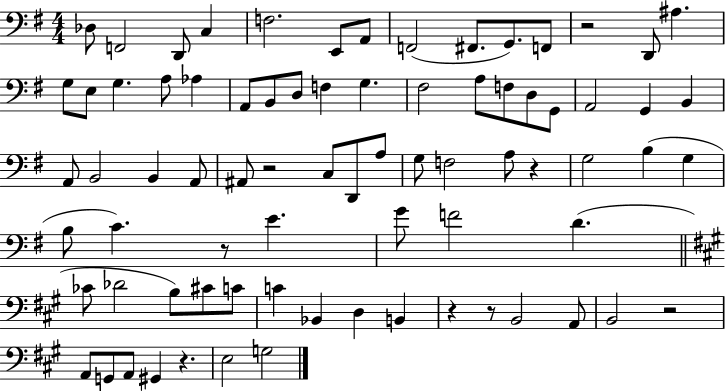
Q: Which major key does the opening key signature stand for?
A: G major